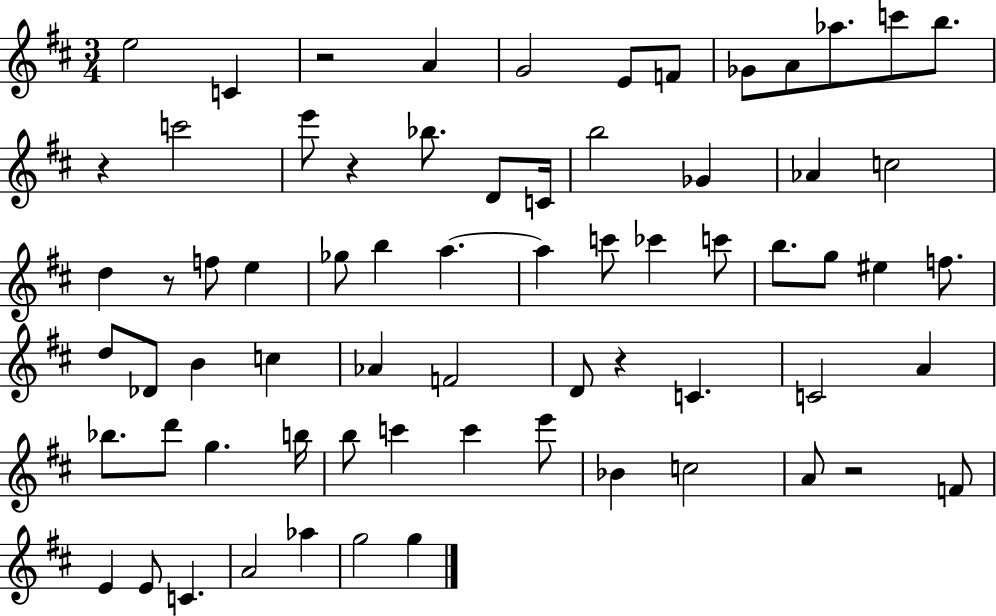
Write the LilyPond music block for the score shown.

{
  \clef treble
  \numericTimeSignature
  \time 3/4
  \key d \major
  e''2 c'4 | r2 a'4 | g'2 e'8 f'8 | ges'8 a'8 aes''8. c'''8 b''8. | \break r4 c'''2 | e'''8 r4 bes''8. d'8 c'16 | b''2 ges'4 | aes'4 c''2 | \break d''4 r8 f''8 e''4 | ges''8 b''4 a''4.~ | a''4 c'''8 ces'''4 c'''8 | b''8. g''8 eis''4 f''8. | \break d''8 des'8 b'4 c''4 | aes'4 f'2 | d'8 r4 c'4. | c'2 a'4 | \break bes''8. d'''8 g''4. b''16 | b''8 c'''4 c'''4 e'''8 | bes'4 c''2 | a'8 r2 f'8 | \break e'4 e'8 c'4. | a'2 aes''4 | g''2 g''4 | \bar "|."
}